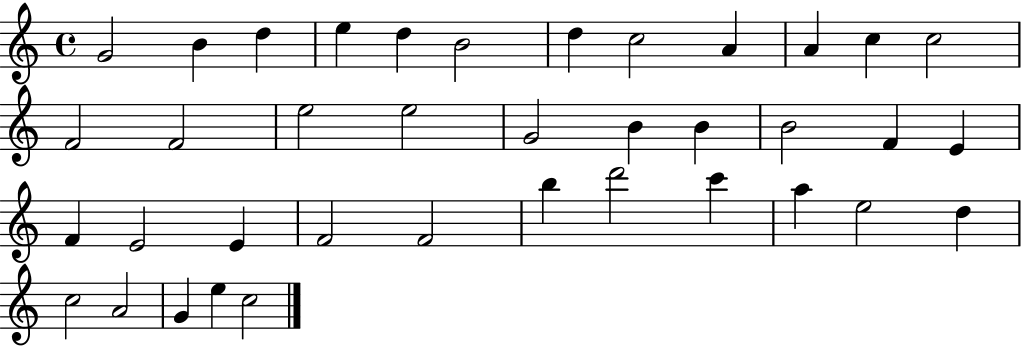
{
  \clef treble
  \time 4/4
  \defaultTimeSignature
  \key c \major
  g'2 b'4 d''4 | e''4 d''4 b'2 | d''4 c''2 a'4 | a'4 c''4 c''2 | \break f'2 f'2 | e''2 e''2 | g'2 b'4 b'4 | b'2 f'4 e'4 | \break f'4 e'2 e'4 | f'2 f'2 | b''4 d'''2 c'''4 | a''4 e''2 d''4 | \break c''2 a'2 | g'4 e''4 c''2 | \bar "|."
}